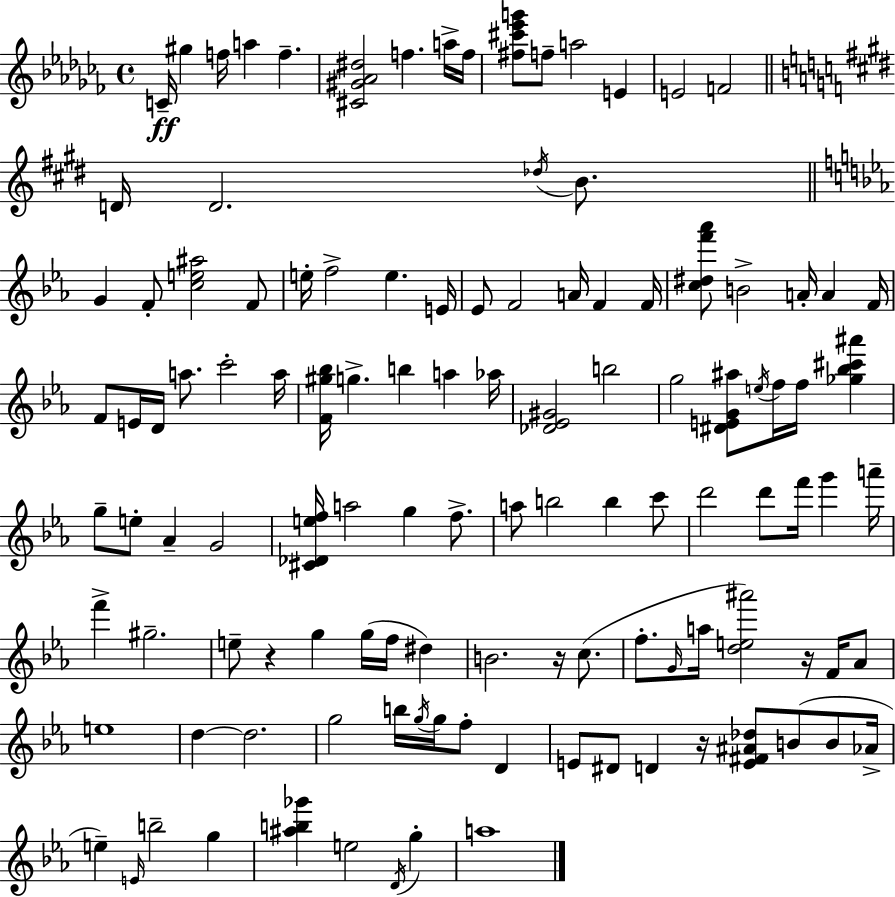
C4/s G#5/q F5/s A5/q F5/q. [C#4,G#4,Ab4,D#5]/h F5/q. A5/s F5/s [F#5,C#6,Eb6,G6]/e F5/e A5/h E4/q E4/h F4/h D4/s D4/h. {Db5/s} B4/e. G4/q F4/e [C5,E5,A#5]/h F4/e E5/s F5/h E5/q. E4/s Eb4/e F4/h A4/s F4/q F4/s [C5,D#5,F6,Ab6]/e B4/h A4/s A4/q F4/s F4/e E4/s D4/s A5/e. C6/h A5/s [F4,G#5,Bb5]/s G5/q. B5/q A5/q Ab5/s [Db4,Eb4,G#4]/h B5/h G5/h [D#4,E4,G4,A#5]/e {E5/s} F5/s F5/s [Gb5,Bb5,C#6,A#6]/q G5/e E5/e Ab4/q G4/h [C#4,Db4,E5,F5]/s A5/h G5/q F5/e. A5/e B5/h B5/q C6/e D6/h D6/e F6/s G6/q A6/s F6/q G#5/h. E5/e R/q G5/q G5/s F5/s D#5/q B4/h. R/s C5/e. F5/e. {G4/s} A5/s [D5,E5,A#6]/h R/s F4/s Ab4/e E5/w D5/q D5/h. G5/h B5/s {G5/s} G5/s F5/e D4/q E4/e D#4/e D4/q R/s [E4,F#4,A#4,Db5]/e B4/e B4/e Ab4/s E5/q {E4/s} B5/h G5/q [A#5,B5,Gb6]/q E5/h {D4/s} G5/q A5/w